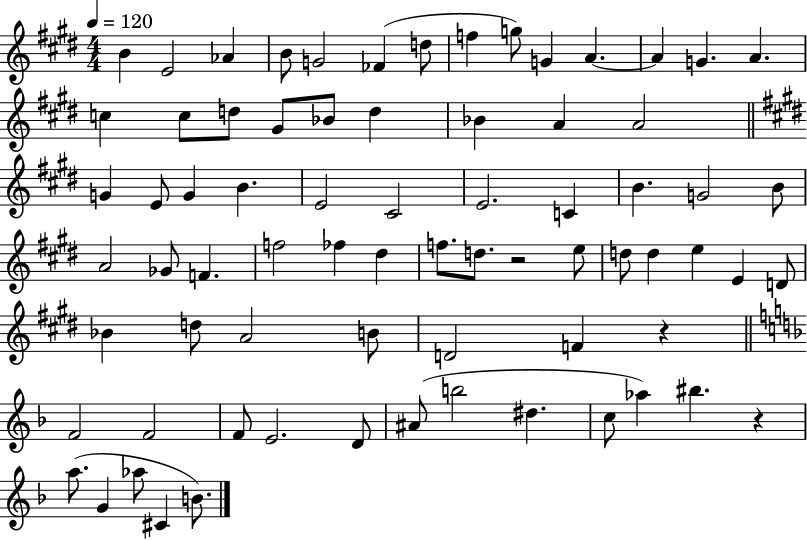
{
  \clef treble
  \numericTimeSignature
  \time 4/4
  \key e \major
  \tempo 4 = 120
  b'4 e'2 aes'4 | b'8 g'2 fes'4( d''8 | f''4 g''8) g'4 a'4.~ | a'4 g'4. a'4. | \break c''4 c''8 d''8 gis'8 bes'8 d''4 | bes'4 a'4 a'2 | \bar "||" \break \key e \major g'4 e'8 g'4 b'4. | e'2 cis'2 | e'2. c'4 | b'4. g'2 b'8 | \break a'2 ges'8 f'4. | f''2 fes''4 dis''4 | f''8. d''8. r2 e''8 | d''8 d''4 e''4 e'4 d'8 | \break bes'4 d''8 a'2 b'8 | d'2 f'4 r4 | \bar "||" \break \key d \minor f'2 f'2 | f'8 e'2. d'8 | ais'8( b''2 dis''4. | c''8 aes''4) bis''4. r4 | \break a''8.( g'4 aes''8 cis'4 b'8.) | \bar "|."
}